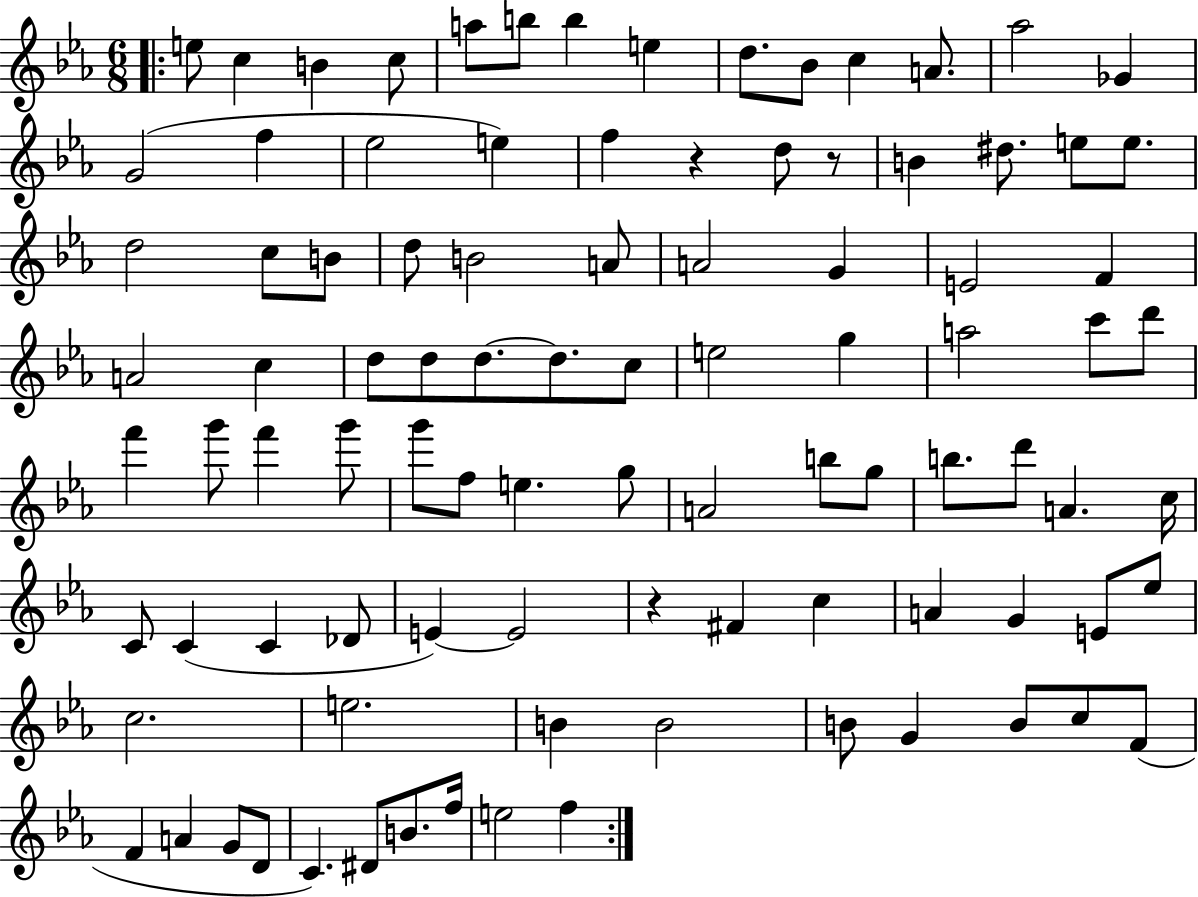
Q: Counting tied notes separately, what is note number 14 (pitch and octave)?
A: Gb4